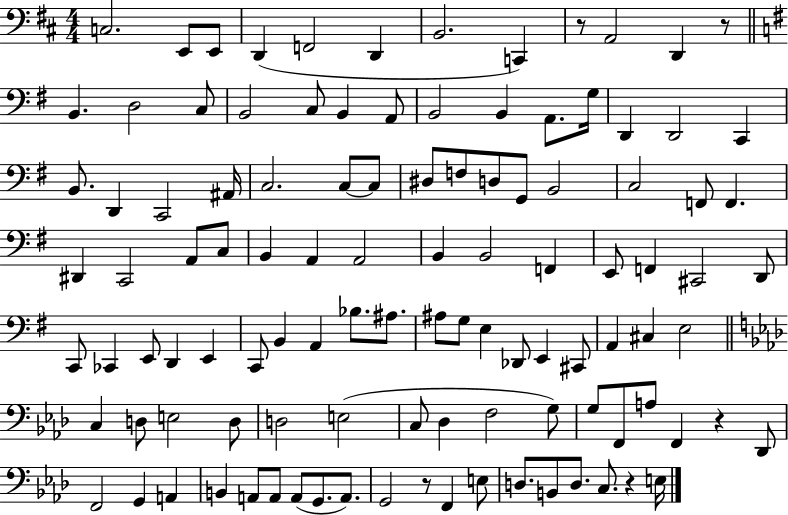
{
  \clef bass
  \numericTimeSignature
  \time 4/4
  \key d \major
  c2. e,8 e,8 | d,4( f,2 d,4 | b,2. c,4) | r8 a,2 d,4 r8 | \break \bar "||" \break \key g \major b,4. d2 c8 | b,2 c8 b,4 a,8 | b,2 b,4 a,8. g16 | d,4 d,2 c,4 | \break b,8. d,4 c,2 ais,16 | c2. c8~ c8 | dis8 f8 d8 g,8 b,2 | c2 f,8 f,4. | \break dis,4 c,2 a,8 c8 | b,4 a,4 a,2 | b,4 b,2 f,4 | e,8 f,4 cis,2 d,8 | \break c,8 ces,4 e,8 d,4 e,4 | c,8 b,4 a,4 bes8. ais8. | ais8 g8 e4 des,8 e,4 cis,8 | a,4 cis4 e2 | \break \bar "||" \break \key aes \major c4 d8 e2 d8 | d2 e2( | c8 des4 f2 g8) | g8 f,8 a8 f,4 r4 des,8 | \break f,2 g,4 a,4 | b,4 a,8 a,8 a,8( g,8. a,8.) | g,2 r8 f,4 e8 | d8. b,8 d8. c8. r4 e16 | \break \bar "|."
}